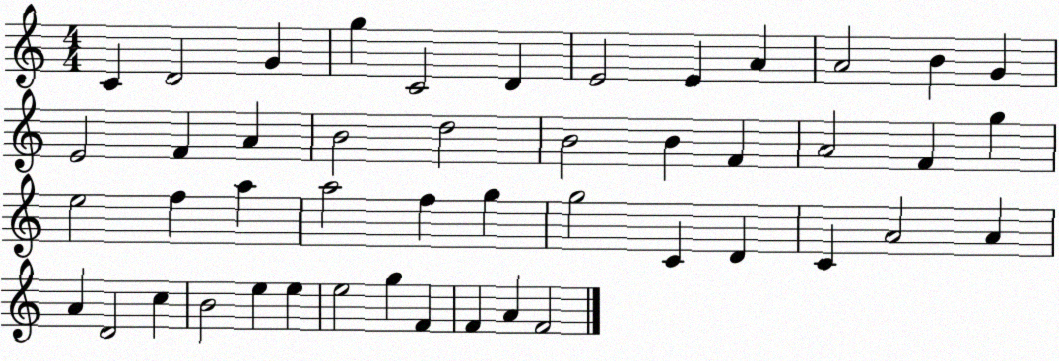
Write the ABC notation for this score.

X:1
T:
M:4/4
L:1/8
K:C
C2 D4 G2 | g2 C4 D2 | E4 E2 A2 | A4 B2 G2 |
E4 F2 A2 | B4 d4 | B4 B2 F2 | A4 F2 g2 |
e4 f2 a2 | a4 f2 g2 | g4 C2 D2 | C2 A4 A2 |
A2 D4 c2 | B4 e2 e2 | e4 g2 F2 | F2 A2 F4 |]